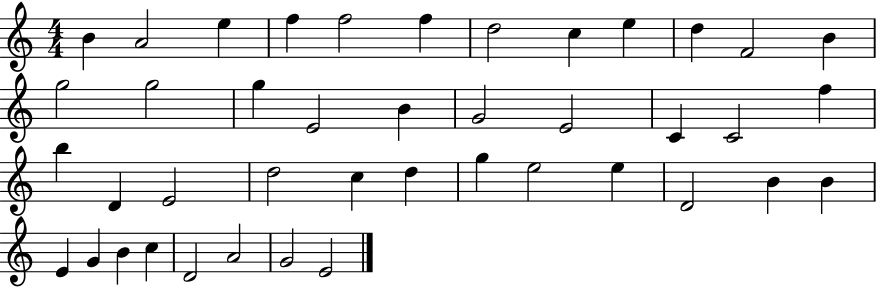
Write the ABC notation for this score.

X:1
T:
M:4/4
L:1/8
K:C
B2 A4 e2 | f2 f4 f2 | d4 c2 e2 | d2 F4 B2 |
g4 g4 | g2 E4 B2 | G4 E4 | C2 C4 f2 |
b2 D2 E4 | d4 c2 d2 | g2 e4 e2 | D4 B2 B2 |
E2 G2 B2 c2 | D4 A4 | G4 E4 |]